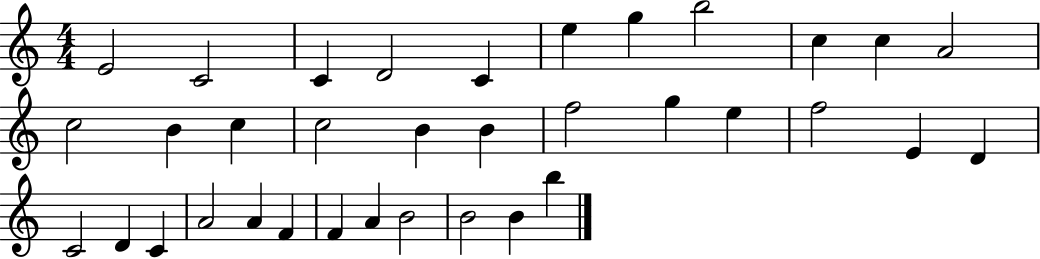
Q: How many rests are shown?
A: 0